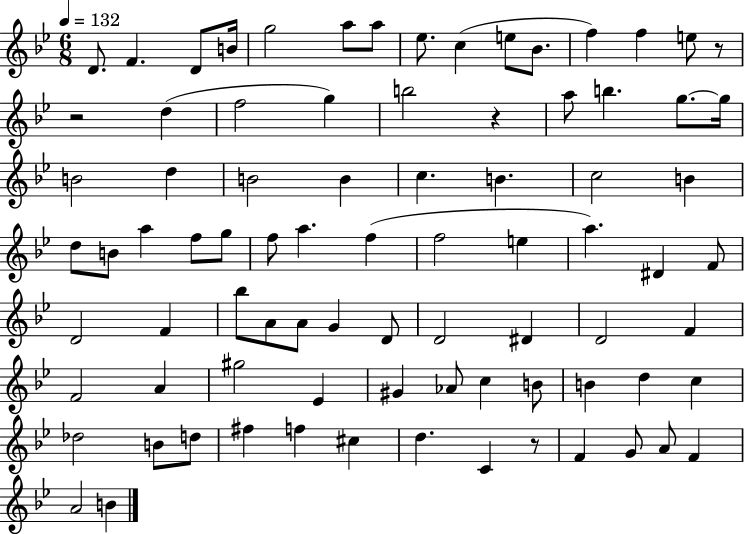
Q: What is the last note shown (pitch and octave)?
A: B4